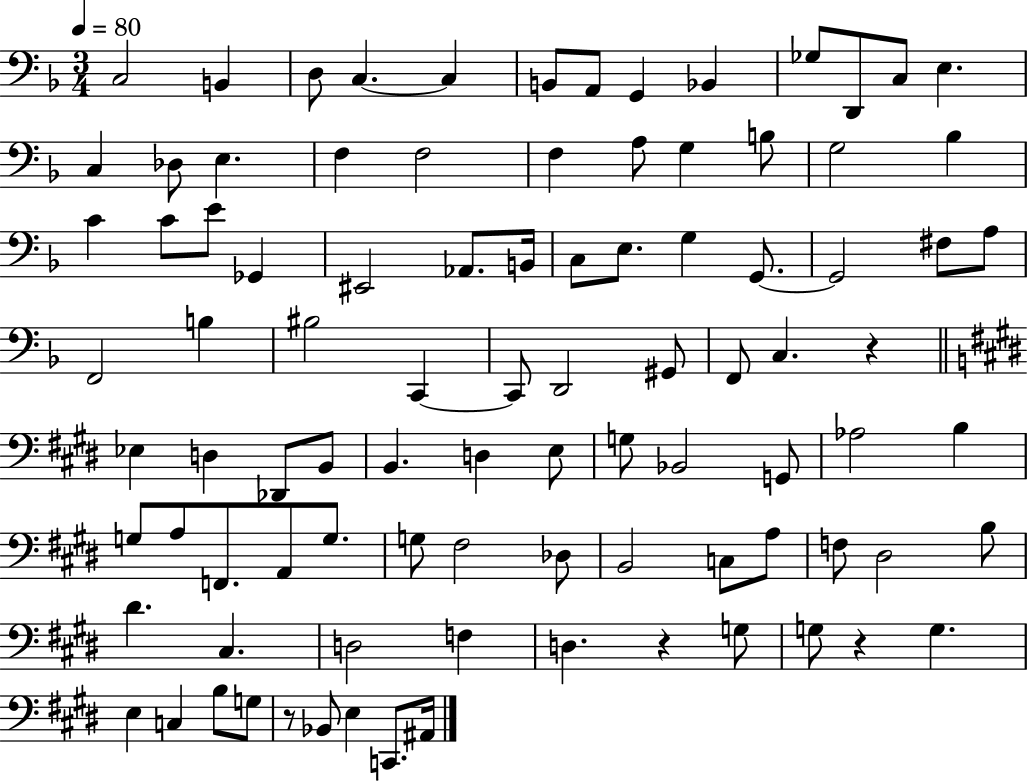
C3/h B2/q D3/e C3/q. C3/q B2/e A2/e G2/q Bb2/q Gb3/e D2/e C3/e E3/q. C3/q Db3/e E3/q. F3/q F3/h F3/q A3/e G3/q B3/e G3/h Bb3/q C4/q C4/e E4/e Gb2/q E#2/h Ab2/e. B2/s C3/e E3/e. G3/q G2/e. G2/h F#3/e A3/e F2/h B3/q B#3/h C2/q C2/e D2/h G#2/e F2/e C3/q. R/q Eb3/q D3/q Db2/e B2/e B2/q. D3/q E3/e G3/e Bb2/h G2/e Ab3/h B3/q G3/e A3/e F2/e. A2/e G3/e. G3/e F#3/h Db3/e B2/h C3/e A3/e F3/e D#3/h B3/e D#4/q. C#3/q. D3/h F3/q D3/q. R/q G3/e G3/e R/q G3/q. E3/q C3/q B3/e G3/e R/e Bb2/e E3/q C2/e. A#2/s